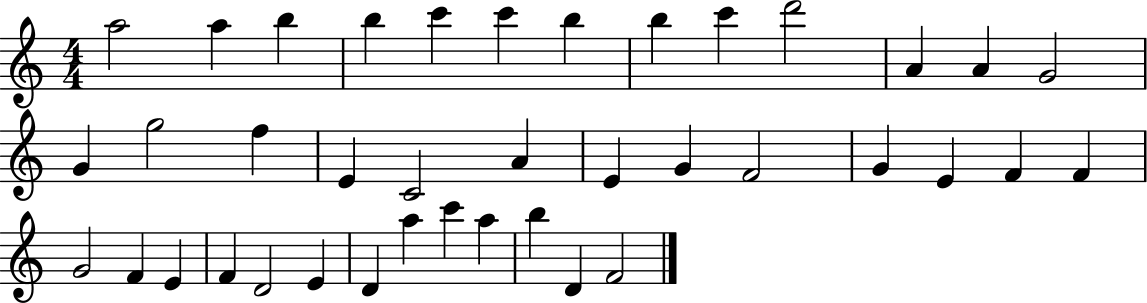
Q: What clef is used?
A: treble